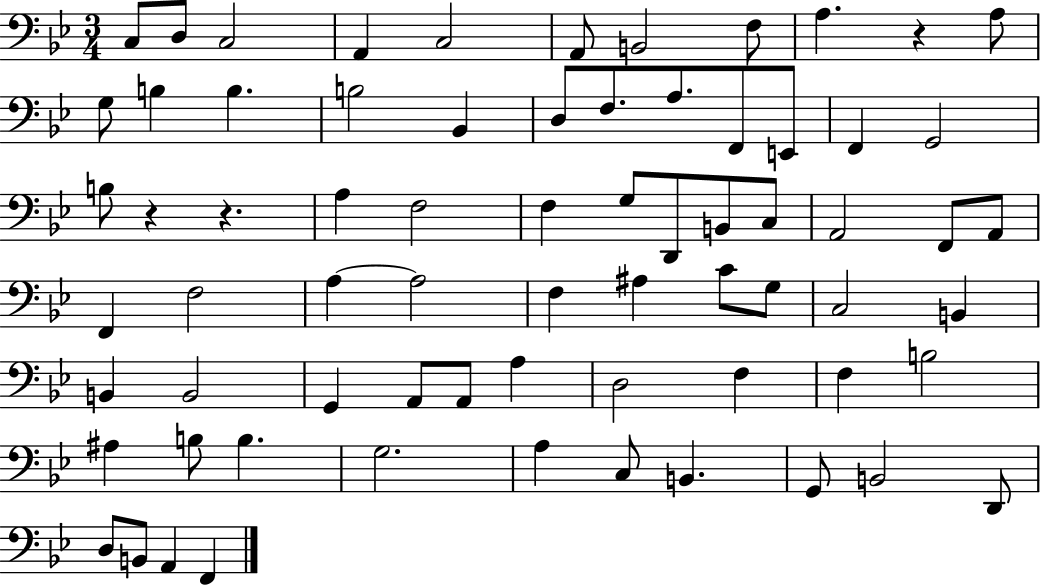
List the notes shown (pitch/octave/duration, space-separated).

C3/e D3/e C3/h A2/q C3/h A2/e B2/h F3/e A3/q. R/q A3/e G3/e B3/q B3/q. B3/h Bb2/q D3/e F3/e. A3/e. F2/e E2/e F2/q G2/h B3/e R/q R/q. A3/q F3/h F3/q G3/e D2/e B2/e C3/e A2/h F2/e A2/e F2/q F3/h A3/q A3/h F3/q A#3/q C4/e G3/e C3/h B2/q B2/q B2/h G2/q A2/e A2/e A3/q D3/h F3/q F3/q B3/h A#3/q B3/e B3/q. G3/h. A3/q C3/e B2/q. G2/e B2/h D2/e D3/e B2/e A2/q F2/q